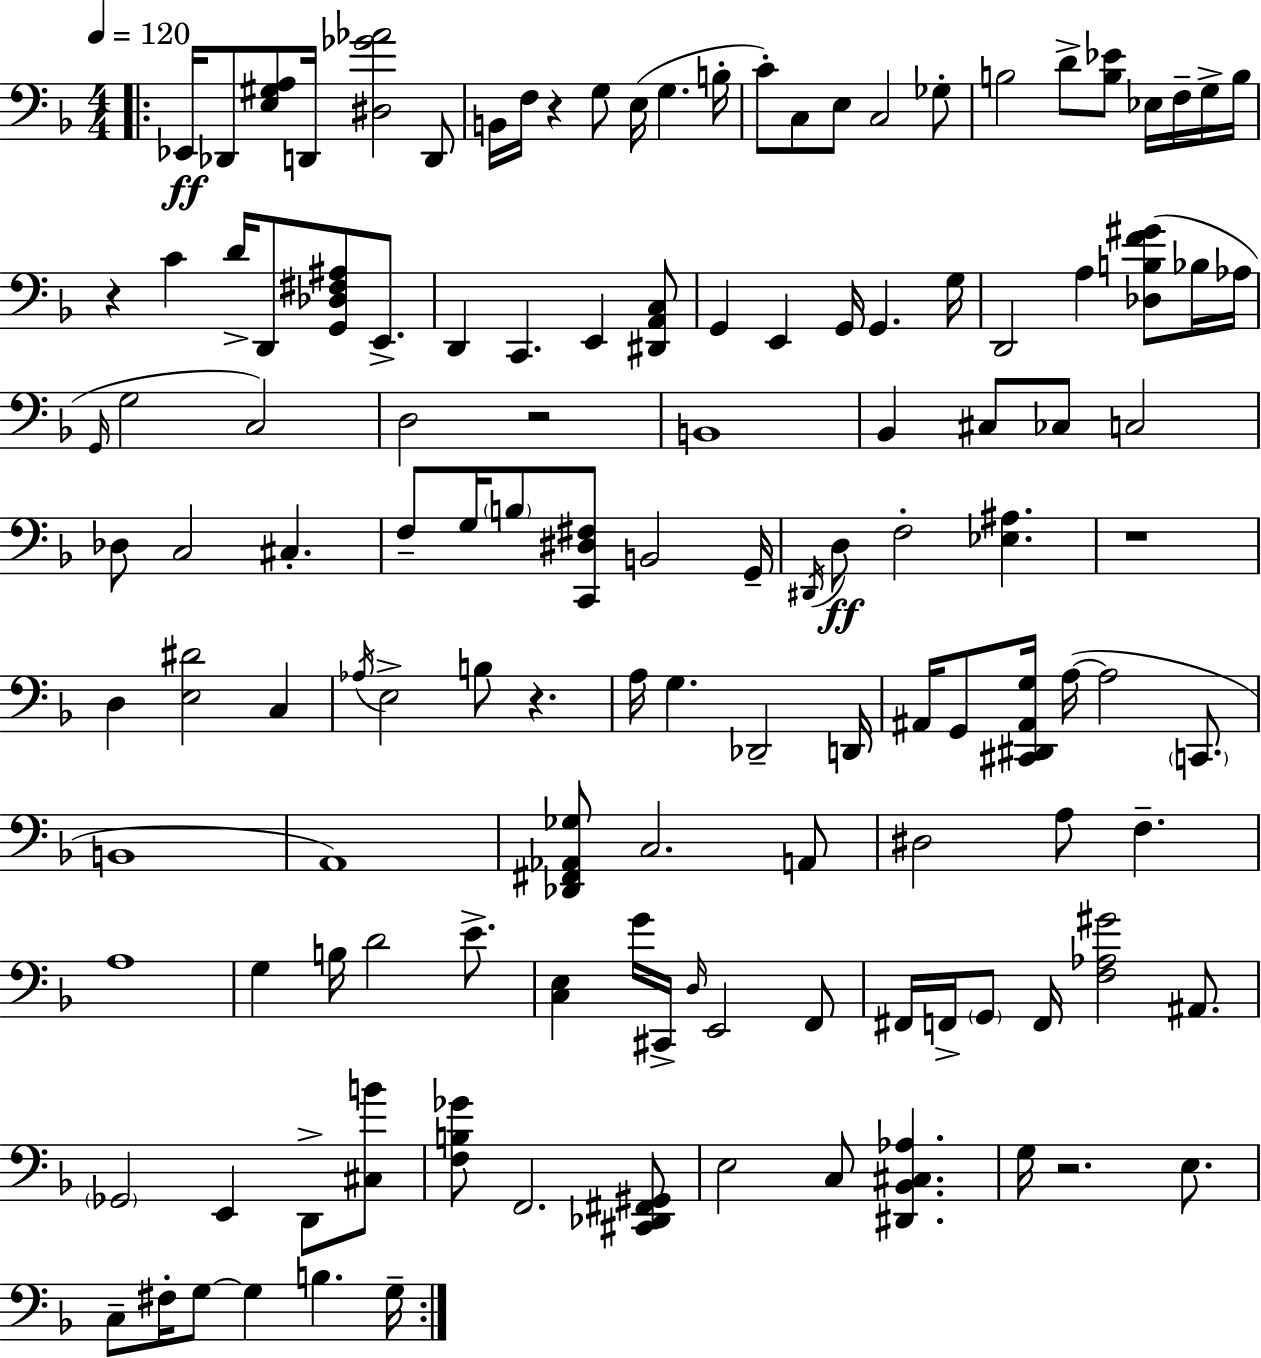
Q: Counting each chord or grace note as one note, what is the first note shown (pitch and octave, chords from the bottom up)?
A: Eb2